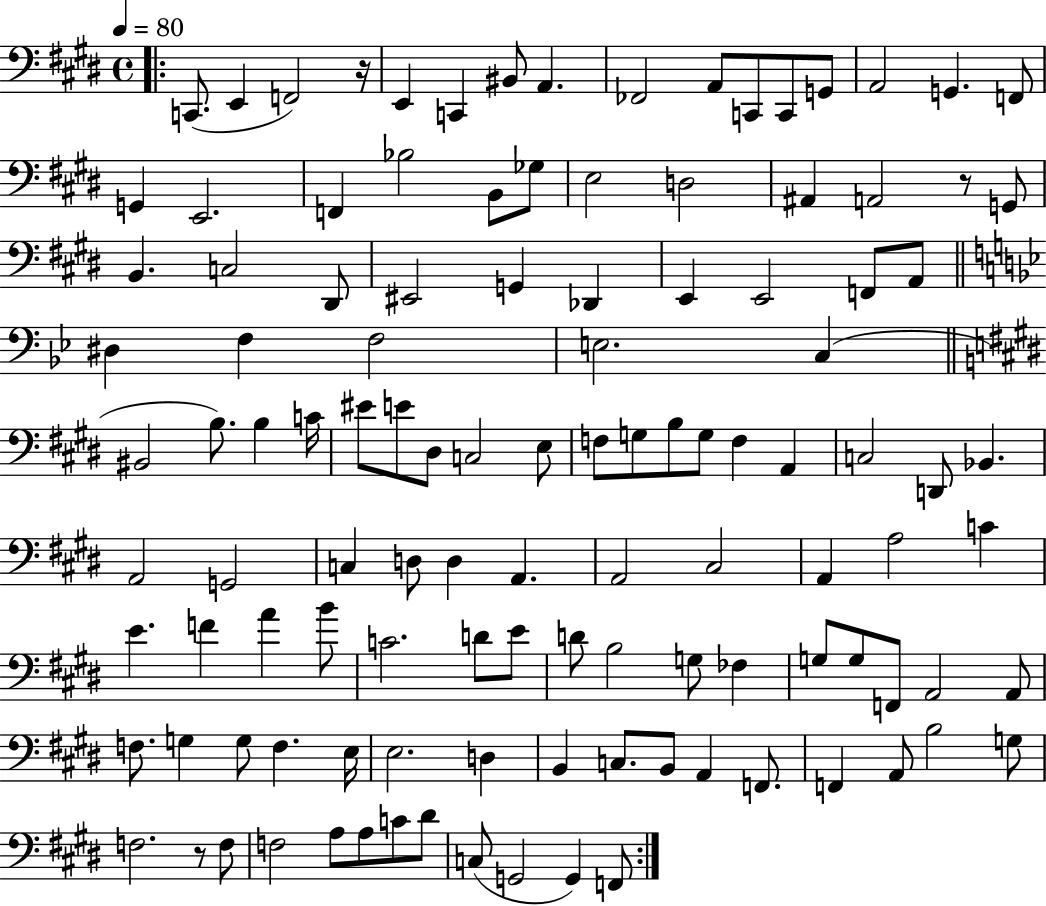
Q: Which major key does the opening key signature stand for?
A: E major